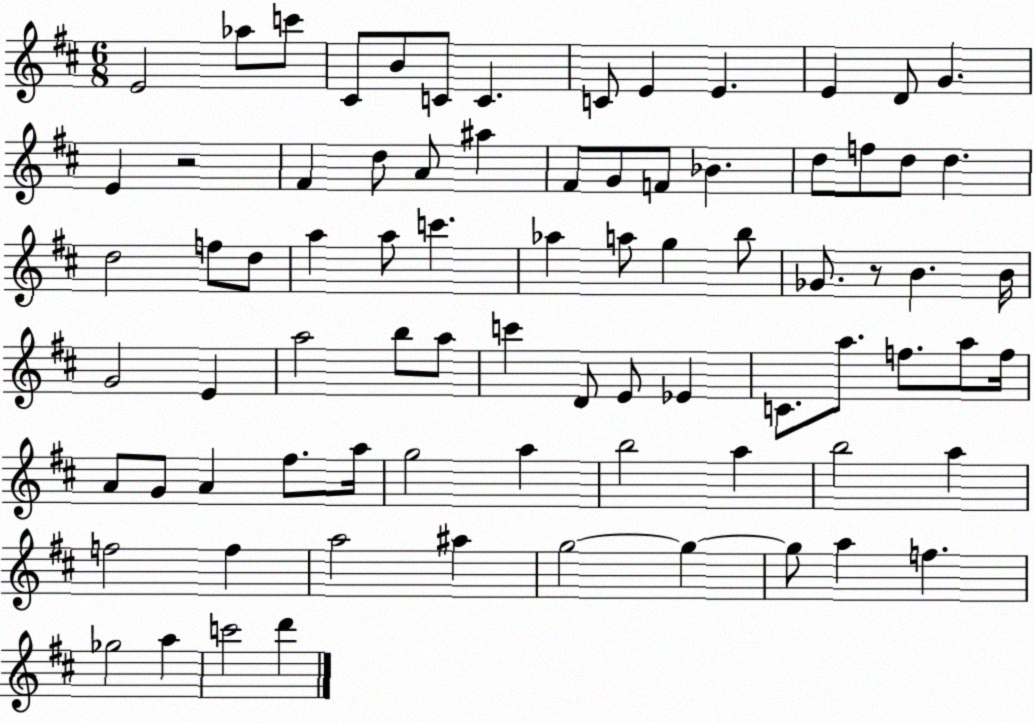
X:1
T:
M:6/8
L:1/8
K:D
E4 _a =c' | C B =C =C3 | =C E2 E3 | E2 D G3 |
E2 z4 | F2 d A ^a2 | F G =F _B3 | d =f d d3 |
d4 =f d | a2 a =c'3 | _a2 =a g2 b | _G3/2 z B3 B/2 |
G4 E2 | a4 b a | =c'2 D E _E2 | =C3/2 a3/2 =f3/2 a =f/2 |
A G A2 f3/2 a/2 | g4 a2 | b4 a2 | b4 a2 |
=f4 =f2 | a4 ^a2 | g4- g2- | g a2 =f3 |
_g4 a2 | =c'4 d'2 |]